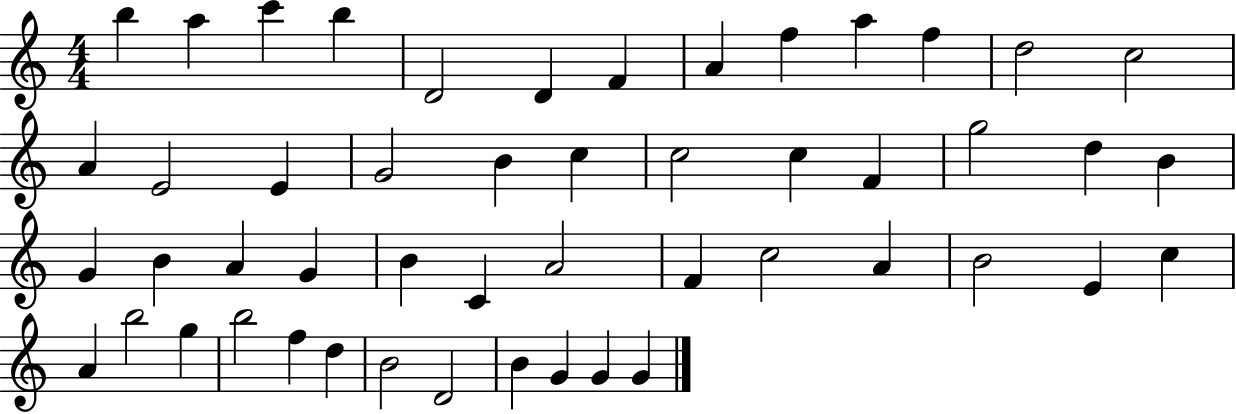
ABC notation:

X:1
T:
M:4/4
L:1/8
K:C
b2 a2 c'2 b2 | D4 D2 F2 | A2 f2 a2 f2 | d4 c4 |
A2 E4 E2 | G4 B2 c2 | c4 c2 F2 | g4 d2 B2 |
G2 B2 A2 G2 | B2 C2 A4 | F2 c4 A2 | B4 E2 c2 |
A2 b4 g2 | b4 f2 d2 | B4 D4 | B2 G2 G2 G2 |]